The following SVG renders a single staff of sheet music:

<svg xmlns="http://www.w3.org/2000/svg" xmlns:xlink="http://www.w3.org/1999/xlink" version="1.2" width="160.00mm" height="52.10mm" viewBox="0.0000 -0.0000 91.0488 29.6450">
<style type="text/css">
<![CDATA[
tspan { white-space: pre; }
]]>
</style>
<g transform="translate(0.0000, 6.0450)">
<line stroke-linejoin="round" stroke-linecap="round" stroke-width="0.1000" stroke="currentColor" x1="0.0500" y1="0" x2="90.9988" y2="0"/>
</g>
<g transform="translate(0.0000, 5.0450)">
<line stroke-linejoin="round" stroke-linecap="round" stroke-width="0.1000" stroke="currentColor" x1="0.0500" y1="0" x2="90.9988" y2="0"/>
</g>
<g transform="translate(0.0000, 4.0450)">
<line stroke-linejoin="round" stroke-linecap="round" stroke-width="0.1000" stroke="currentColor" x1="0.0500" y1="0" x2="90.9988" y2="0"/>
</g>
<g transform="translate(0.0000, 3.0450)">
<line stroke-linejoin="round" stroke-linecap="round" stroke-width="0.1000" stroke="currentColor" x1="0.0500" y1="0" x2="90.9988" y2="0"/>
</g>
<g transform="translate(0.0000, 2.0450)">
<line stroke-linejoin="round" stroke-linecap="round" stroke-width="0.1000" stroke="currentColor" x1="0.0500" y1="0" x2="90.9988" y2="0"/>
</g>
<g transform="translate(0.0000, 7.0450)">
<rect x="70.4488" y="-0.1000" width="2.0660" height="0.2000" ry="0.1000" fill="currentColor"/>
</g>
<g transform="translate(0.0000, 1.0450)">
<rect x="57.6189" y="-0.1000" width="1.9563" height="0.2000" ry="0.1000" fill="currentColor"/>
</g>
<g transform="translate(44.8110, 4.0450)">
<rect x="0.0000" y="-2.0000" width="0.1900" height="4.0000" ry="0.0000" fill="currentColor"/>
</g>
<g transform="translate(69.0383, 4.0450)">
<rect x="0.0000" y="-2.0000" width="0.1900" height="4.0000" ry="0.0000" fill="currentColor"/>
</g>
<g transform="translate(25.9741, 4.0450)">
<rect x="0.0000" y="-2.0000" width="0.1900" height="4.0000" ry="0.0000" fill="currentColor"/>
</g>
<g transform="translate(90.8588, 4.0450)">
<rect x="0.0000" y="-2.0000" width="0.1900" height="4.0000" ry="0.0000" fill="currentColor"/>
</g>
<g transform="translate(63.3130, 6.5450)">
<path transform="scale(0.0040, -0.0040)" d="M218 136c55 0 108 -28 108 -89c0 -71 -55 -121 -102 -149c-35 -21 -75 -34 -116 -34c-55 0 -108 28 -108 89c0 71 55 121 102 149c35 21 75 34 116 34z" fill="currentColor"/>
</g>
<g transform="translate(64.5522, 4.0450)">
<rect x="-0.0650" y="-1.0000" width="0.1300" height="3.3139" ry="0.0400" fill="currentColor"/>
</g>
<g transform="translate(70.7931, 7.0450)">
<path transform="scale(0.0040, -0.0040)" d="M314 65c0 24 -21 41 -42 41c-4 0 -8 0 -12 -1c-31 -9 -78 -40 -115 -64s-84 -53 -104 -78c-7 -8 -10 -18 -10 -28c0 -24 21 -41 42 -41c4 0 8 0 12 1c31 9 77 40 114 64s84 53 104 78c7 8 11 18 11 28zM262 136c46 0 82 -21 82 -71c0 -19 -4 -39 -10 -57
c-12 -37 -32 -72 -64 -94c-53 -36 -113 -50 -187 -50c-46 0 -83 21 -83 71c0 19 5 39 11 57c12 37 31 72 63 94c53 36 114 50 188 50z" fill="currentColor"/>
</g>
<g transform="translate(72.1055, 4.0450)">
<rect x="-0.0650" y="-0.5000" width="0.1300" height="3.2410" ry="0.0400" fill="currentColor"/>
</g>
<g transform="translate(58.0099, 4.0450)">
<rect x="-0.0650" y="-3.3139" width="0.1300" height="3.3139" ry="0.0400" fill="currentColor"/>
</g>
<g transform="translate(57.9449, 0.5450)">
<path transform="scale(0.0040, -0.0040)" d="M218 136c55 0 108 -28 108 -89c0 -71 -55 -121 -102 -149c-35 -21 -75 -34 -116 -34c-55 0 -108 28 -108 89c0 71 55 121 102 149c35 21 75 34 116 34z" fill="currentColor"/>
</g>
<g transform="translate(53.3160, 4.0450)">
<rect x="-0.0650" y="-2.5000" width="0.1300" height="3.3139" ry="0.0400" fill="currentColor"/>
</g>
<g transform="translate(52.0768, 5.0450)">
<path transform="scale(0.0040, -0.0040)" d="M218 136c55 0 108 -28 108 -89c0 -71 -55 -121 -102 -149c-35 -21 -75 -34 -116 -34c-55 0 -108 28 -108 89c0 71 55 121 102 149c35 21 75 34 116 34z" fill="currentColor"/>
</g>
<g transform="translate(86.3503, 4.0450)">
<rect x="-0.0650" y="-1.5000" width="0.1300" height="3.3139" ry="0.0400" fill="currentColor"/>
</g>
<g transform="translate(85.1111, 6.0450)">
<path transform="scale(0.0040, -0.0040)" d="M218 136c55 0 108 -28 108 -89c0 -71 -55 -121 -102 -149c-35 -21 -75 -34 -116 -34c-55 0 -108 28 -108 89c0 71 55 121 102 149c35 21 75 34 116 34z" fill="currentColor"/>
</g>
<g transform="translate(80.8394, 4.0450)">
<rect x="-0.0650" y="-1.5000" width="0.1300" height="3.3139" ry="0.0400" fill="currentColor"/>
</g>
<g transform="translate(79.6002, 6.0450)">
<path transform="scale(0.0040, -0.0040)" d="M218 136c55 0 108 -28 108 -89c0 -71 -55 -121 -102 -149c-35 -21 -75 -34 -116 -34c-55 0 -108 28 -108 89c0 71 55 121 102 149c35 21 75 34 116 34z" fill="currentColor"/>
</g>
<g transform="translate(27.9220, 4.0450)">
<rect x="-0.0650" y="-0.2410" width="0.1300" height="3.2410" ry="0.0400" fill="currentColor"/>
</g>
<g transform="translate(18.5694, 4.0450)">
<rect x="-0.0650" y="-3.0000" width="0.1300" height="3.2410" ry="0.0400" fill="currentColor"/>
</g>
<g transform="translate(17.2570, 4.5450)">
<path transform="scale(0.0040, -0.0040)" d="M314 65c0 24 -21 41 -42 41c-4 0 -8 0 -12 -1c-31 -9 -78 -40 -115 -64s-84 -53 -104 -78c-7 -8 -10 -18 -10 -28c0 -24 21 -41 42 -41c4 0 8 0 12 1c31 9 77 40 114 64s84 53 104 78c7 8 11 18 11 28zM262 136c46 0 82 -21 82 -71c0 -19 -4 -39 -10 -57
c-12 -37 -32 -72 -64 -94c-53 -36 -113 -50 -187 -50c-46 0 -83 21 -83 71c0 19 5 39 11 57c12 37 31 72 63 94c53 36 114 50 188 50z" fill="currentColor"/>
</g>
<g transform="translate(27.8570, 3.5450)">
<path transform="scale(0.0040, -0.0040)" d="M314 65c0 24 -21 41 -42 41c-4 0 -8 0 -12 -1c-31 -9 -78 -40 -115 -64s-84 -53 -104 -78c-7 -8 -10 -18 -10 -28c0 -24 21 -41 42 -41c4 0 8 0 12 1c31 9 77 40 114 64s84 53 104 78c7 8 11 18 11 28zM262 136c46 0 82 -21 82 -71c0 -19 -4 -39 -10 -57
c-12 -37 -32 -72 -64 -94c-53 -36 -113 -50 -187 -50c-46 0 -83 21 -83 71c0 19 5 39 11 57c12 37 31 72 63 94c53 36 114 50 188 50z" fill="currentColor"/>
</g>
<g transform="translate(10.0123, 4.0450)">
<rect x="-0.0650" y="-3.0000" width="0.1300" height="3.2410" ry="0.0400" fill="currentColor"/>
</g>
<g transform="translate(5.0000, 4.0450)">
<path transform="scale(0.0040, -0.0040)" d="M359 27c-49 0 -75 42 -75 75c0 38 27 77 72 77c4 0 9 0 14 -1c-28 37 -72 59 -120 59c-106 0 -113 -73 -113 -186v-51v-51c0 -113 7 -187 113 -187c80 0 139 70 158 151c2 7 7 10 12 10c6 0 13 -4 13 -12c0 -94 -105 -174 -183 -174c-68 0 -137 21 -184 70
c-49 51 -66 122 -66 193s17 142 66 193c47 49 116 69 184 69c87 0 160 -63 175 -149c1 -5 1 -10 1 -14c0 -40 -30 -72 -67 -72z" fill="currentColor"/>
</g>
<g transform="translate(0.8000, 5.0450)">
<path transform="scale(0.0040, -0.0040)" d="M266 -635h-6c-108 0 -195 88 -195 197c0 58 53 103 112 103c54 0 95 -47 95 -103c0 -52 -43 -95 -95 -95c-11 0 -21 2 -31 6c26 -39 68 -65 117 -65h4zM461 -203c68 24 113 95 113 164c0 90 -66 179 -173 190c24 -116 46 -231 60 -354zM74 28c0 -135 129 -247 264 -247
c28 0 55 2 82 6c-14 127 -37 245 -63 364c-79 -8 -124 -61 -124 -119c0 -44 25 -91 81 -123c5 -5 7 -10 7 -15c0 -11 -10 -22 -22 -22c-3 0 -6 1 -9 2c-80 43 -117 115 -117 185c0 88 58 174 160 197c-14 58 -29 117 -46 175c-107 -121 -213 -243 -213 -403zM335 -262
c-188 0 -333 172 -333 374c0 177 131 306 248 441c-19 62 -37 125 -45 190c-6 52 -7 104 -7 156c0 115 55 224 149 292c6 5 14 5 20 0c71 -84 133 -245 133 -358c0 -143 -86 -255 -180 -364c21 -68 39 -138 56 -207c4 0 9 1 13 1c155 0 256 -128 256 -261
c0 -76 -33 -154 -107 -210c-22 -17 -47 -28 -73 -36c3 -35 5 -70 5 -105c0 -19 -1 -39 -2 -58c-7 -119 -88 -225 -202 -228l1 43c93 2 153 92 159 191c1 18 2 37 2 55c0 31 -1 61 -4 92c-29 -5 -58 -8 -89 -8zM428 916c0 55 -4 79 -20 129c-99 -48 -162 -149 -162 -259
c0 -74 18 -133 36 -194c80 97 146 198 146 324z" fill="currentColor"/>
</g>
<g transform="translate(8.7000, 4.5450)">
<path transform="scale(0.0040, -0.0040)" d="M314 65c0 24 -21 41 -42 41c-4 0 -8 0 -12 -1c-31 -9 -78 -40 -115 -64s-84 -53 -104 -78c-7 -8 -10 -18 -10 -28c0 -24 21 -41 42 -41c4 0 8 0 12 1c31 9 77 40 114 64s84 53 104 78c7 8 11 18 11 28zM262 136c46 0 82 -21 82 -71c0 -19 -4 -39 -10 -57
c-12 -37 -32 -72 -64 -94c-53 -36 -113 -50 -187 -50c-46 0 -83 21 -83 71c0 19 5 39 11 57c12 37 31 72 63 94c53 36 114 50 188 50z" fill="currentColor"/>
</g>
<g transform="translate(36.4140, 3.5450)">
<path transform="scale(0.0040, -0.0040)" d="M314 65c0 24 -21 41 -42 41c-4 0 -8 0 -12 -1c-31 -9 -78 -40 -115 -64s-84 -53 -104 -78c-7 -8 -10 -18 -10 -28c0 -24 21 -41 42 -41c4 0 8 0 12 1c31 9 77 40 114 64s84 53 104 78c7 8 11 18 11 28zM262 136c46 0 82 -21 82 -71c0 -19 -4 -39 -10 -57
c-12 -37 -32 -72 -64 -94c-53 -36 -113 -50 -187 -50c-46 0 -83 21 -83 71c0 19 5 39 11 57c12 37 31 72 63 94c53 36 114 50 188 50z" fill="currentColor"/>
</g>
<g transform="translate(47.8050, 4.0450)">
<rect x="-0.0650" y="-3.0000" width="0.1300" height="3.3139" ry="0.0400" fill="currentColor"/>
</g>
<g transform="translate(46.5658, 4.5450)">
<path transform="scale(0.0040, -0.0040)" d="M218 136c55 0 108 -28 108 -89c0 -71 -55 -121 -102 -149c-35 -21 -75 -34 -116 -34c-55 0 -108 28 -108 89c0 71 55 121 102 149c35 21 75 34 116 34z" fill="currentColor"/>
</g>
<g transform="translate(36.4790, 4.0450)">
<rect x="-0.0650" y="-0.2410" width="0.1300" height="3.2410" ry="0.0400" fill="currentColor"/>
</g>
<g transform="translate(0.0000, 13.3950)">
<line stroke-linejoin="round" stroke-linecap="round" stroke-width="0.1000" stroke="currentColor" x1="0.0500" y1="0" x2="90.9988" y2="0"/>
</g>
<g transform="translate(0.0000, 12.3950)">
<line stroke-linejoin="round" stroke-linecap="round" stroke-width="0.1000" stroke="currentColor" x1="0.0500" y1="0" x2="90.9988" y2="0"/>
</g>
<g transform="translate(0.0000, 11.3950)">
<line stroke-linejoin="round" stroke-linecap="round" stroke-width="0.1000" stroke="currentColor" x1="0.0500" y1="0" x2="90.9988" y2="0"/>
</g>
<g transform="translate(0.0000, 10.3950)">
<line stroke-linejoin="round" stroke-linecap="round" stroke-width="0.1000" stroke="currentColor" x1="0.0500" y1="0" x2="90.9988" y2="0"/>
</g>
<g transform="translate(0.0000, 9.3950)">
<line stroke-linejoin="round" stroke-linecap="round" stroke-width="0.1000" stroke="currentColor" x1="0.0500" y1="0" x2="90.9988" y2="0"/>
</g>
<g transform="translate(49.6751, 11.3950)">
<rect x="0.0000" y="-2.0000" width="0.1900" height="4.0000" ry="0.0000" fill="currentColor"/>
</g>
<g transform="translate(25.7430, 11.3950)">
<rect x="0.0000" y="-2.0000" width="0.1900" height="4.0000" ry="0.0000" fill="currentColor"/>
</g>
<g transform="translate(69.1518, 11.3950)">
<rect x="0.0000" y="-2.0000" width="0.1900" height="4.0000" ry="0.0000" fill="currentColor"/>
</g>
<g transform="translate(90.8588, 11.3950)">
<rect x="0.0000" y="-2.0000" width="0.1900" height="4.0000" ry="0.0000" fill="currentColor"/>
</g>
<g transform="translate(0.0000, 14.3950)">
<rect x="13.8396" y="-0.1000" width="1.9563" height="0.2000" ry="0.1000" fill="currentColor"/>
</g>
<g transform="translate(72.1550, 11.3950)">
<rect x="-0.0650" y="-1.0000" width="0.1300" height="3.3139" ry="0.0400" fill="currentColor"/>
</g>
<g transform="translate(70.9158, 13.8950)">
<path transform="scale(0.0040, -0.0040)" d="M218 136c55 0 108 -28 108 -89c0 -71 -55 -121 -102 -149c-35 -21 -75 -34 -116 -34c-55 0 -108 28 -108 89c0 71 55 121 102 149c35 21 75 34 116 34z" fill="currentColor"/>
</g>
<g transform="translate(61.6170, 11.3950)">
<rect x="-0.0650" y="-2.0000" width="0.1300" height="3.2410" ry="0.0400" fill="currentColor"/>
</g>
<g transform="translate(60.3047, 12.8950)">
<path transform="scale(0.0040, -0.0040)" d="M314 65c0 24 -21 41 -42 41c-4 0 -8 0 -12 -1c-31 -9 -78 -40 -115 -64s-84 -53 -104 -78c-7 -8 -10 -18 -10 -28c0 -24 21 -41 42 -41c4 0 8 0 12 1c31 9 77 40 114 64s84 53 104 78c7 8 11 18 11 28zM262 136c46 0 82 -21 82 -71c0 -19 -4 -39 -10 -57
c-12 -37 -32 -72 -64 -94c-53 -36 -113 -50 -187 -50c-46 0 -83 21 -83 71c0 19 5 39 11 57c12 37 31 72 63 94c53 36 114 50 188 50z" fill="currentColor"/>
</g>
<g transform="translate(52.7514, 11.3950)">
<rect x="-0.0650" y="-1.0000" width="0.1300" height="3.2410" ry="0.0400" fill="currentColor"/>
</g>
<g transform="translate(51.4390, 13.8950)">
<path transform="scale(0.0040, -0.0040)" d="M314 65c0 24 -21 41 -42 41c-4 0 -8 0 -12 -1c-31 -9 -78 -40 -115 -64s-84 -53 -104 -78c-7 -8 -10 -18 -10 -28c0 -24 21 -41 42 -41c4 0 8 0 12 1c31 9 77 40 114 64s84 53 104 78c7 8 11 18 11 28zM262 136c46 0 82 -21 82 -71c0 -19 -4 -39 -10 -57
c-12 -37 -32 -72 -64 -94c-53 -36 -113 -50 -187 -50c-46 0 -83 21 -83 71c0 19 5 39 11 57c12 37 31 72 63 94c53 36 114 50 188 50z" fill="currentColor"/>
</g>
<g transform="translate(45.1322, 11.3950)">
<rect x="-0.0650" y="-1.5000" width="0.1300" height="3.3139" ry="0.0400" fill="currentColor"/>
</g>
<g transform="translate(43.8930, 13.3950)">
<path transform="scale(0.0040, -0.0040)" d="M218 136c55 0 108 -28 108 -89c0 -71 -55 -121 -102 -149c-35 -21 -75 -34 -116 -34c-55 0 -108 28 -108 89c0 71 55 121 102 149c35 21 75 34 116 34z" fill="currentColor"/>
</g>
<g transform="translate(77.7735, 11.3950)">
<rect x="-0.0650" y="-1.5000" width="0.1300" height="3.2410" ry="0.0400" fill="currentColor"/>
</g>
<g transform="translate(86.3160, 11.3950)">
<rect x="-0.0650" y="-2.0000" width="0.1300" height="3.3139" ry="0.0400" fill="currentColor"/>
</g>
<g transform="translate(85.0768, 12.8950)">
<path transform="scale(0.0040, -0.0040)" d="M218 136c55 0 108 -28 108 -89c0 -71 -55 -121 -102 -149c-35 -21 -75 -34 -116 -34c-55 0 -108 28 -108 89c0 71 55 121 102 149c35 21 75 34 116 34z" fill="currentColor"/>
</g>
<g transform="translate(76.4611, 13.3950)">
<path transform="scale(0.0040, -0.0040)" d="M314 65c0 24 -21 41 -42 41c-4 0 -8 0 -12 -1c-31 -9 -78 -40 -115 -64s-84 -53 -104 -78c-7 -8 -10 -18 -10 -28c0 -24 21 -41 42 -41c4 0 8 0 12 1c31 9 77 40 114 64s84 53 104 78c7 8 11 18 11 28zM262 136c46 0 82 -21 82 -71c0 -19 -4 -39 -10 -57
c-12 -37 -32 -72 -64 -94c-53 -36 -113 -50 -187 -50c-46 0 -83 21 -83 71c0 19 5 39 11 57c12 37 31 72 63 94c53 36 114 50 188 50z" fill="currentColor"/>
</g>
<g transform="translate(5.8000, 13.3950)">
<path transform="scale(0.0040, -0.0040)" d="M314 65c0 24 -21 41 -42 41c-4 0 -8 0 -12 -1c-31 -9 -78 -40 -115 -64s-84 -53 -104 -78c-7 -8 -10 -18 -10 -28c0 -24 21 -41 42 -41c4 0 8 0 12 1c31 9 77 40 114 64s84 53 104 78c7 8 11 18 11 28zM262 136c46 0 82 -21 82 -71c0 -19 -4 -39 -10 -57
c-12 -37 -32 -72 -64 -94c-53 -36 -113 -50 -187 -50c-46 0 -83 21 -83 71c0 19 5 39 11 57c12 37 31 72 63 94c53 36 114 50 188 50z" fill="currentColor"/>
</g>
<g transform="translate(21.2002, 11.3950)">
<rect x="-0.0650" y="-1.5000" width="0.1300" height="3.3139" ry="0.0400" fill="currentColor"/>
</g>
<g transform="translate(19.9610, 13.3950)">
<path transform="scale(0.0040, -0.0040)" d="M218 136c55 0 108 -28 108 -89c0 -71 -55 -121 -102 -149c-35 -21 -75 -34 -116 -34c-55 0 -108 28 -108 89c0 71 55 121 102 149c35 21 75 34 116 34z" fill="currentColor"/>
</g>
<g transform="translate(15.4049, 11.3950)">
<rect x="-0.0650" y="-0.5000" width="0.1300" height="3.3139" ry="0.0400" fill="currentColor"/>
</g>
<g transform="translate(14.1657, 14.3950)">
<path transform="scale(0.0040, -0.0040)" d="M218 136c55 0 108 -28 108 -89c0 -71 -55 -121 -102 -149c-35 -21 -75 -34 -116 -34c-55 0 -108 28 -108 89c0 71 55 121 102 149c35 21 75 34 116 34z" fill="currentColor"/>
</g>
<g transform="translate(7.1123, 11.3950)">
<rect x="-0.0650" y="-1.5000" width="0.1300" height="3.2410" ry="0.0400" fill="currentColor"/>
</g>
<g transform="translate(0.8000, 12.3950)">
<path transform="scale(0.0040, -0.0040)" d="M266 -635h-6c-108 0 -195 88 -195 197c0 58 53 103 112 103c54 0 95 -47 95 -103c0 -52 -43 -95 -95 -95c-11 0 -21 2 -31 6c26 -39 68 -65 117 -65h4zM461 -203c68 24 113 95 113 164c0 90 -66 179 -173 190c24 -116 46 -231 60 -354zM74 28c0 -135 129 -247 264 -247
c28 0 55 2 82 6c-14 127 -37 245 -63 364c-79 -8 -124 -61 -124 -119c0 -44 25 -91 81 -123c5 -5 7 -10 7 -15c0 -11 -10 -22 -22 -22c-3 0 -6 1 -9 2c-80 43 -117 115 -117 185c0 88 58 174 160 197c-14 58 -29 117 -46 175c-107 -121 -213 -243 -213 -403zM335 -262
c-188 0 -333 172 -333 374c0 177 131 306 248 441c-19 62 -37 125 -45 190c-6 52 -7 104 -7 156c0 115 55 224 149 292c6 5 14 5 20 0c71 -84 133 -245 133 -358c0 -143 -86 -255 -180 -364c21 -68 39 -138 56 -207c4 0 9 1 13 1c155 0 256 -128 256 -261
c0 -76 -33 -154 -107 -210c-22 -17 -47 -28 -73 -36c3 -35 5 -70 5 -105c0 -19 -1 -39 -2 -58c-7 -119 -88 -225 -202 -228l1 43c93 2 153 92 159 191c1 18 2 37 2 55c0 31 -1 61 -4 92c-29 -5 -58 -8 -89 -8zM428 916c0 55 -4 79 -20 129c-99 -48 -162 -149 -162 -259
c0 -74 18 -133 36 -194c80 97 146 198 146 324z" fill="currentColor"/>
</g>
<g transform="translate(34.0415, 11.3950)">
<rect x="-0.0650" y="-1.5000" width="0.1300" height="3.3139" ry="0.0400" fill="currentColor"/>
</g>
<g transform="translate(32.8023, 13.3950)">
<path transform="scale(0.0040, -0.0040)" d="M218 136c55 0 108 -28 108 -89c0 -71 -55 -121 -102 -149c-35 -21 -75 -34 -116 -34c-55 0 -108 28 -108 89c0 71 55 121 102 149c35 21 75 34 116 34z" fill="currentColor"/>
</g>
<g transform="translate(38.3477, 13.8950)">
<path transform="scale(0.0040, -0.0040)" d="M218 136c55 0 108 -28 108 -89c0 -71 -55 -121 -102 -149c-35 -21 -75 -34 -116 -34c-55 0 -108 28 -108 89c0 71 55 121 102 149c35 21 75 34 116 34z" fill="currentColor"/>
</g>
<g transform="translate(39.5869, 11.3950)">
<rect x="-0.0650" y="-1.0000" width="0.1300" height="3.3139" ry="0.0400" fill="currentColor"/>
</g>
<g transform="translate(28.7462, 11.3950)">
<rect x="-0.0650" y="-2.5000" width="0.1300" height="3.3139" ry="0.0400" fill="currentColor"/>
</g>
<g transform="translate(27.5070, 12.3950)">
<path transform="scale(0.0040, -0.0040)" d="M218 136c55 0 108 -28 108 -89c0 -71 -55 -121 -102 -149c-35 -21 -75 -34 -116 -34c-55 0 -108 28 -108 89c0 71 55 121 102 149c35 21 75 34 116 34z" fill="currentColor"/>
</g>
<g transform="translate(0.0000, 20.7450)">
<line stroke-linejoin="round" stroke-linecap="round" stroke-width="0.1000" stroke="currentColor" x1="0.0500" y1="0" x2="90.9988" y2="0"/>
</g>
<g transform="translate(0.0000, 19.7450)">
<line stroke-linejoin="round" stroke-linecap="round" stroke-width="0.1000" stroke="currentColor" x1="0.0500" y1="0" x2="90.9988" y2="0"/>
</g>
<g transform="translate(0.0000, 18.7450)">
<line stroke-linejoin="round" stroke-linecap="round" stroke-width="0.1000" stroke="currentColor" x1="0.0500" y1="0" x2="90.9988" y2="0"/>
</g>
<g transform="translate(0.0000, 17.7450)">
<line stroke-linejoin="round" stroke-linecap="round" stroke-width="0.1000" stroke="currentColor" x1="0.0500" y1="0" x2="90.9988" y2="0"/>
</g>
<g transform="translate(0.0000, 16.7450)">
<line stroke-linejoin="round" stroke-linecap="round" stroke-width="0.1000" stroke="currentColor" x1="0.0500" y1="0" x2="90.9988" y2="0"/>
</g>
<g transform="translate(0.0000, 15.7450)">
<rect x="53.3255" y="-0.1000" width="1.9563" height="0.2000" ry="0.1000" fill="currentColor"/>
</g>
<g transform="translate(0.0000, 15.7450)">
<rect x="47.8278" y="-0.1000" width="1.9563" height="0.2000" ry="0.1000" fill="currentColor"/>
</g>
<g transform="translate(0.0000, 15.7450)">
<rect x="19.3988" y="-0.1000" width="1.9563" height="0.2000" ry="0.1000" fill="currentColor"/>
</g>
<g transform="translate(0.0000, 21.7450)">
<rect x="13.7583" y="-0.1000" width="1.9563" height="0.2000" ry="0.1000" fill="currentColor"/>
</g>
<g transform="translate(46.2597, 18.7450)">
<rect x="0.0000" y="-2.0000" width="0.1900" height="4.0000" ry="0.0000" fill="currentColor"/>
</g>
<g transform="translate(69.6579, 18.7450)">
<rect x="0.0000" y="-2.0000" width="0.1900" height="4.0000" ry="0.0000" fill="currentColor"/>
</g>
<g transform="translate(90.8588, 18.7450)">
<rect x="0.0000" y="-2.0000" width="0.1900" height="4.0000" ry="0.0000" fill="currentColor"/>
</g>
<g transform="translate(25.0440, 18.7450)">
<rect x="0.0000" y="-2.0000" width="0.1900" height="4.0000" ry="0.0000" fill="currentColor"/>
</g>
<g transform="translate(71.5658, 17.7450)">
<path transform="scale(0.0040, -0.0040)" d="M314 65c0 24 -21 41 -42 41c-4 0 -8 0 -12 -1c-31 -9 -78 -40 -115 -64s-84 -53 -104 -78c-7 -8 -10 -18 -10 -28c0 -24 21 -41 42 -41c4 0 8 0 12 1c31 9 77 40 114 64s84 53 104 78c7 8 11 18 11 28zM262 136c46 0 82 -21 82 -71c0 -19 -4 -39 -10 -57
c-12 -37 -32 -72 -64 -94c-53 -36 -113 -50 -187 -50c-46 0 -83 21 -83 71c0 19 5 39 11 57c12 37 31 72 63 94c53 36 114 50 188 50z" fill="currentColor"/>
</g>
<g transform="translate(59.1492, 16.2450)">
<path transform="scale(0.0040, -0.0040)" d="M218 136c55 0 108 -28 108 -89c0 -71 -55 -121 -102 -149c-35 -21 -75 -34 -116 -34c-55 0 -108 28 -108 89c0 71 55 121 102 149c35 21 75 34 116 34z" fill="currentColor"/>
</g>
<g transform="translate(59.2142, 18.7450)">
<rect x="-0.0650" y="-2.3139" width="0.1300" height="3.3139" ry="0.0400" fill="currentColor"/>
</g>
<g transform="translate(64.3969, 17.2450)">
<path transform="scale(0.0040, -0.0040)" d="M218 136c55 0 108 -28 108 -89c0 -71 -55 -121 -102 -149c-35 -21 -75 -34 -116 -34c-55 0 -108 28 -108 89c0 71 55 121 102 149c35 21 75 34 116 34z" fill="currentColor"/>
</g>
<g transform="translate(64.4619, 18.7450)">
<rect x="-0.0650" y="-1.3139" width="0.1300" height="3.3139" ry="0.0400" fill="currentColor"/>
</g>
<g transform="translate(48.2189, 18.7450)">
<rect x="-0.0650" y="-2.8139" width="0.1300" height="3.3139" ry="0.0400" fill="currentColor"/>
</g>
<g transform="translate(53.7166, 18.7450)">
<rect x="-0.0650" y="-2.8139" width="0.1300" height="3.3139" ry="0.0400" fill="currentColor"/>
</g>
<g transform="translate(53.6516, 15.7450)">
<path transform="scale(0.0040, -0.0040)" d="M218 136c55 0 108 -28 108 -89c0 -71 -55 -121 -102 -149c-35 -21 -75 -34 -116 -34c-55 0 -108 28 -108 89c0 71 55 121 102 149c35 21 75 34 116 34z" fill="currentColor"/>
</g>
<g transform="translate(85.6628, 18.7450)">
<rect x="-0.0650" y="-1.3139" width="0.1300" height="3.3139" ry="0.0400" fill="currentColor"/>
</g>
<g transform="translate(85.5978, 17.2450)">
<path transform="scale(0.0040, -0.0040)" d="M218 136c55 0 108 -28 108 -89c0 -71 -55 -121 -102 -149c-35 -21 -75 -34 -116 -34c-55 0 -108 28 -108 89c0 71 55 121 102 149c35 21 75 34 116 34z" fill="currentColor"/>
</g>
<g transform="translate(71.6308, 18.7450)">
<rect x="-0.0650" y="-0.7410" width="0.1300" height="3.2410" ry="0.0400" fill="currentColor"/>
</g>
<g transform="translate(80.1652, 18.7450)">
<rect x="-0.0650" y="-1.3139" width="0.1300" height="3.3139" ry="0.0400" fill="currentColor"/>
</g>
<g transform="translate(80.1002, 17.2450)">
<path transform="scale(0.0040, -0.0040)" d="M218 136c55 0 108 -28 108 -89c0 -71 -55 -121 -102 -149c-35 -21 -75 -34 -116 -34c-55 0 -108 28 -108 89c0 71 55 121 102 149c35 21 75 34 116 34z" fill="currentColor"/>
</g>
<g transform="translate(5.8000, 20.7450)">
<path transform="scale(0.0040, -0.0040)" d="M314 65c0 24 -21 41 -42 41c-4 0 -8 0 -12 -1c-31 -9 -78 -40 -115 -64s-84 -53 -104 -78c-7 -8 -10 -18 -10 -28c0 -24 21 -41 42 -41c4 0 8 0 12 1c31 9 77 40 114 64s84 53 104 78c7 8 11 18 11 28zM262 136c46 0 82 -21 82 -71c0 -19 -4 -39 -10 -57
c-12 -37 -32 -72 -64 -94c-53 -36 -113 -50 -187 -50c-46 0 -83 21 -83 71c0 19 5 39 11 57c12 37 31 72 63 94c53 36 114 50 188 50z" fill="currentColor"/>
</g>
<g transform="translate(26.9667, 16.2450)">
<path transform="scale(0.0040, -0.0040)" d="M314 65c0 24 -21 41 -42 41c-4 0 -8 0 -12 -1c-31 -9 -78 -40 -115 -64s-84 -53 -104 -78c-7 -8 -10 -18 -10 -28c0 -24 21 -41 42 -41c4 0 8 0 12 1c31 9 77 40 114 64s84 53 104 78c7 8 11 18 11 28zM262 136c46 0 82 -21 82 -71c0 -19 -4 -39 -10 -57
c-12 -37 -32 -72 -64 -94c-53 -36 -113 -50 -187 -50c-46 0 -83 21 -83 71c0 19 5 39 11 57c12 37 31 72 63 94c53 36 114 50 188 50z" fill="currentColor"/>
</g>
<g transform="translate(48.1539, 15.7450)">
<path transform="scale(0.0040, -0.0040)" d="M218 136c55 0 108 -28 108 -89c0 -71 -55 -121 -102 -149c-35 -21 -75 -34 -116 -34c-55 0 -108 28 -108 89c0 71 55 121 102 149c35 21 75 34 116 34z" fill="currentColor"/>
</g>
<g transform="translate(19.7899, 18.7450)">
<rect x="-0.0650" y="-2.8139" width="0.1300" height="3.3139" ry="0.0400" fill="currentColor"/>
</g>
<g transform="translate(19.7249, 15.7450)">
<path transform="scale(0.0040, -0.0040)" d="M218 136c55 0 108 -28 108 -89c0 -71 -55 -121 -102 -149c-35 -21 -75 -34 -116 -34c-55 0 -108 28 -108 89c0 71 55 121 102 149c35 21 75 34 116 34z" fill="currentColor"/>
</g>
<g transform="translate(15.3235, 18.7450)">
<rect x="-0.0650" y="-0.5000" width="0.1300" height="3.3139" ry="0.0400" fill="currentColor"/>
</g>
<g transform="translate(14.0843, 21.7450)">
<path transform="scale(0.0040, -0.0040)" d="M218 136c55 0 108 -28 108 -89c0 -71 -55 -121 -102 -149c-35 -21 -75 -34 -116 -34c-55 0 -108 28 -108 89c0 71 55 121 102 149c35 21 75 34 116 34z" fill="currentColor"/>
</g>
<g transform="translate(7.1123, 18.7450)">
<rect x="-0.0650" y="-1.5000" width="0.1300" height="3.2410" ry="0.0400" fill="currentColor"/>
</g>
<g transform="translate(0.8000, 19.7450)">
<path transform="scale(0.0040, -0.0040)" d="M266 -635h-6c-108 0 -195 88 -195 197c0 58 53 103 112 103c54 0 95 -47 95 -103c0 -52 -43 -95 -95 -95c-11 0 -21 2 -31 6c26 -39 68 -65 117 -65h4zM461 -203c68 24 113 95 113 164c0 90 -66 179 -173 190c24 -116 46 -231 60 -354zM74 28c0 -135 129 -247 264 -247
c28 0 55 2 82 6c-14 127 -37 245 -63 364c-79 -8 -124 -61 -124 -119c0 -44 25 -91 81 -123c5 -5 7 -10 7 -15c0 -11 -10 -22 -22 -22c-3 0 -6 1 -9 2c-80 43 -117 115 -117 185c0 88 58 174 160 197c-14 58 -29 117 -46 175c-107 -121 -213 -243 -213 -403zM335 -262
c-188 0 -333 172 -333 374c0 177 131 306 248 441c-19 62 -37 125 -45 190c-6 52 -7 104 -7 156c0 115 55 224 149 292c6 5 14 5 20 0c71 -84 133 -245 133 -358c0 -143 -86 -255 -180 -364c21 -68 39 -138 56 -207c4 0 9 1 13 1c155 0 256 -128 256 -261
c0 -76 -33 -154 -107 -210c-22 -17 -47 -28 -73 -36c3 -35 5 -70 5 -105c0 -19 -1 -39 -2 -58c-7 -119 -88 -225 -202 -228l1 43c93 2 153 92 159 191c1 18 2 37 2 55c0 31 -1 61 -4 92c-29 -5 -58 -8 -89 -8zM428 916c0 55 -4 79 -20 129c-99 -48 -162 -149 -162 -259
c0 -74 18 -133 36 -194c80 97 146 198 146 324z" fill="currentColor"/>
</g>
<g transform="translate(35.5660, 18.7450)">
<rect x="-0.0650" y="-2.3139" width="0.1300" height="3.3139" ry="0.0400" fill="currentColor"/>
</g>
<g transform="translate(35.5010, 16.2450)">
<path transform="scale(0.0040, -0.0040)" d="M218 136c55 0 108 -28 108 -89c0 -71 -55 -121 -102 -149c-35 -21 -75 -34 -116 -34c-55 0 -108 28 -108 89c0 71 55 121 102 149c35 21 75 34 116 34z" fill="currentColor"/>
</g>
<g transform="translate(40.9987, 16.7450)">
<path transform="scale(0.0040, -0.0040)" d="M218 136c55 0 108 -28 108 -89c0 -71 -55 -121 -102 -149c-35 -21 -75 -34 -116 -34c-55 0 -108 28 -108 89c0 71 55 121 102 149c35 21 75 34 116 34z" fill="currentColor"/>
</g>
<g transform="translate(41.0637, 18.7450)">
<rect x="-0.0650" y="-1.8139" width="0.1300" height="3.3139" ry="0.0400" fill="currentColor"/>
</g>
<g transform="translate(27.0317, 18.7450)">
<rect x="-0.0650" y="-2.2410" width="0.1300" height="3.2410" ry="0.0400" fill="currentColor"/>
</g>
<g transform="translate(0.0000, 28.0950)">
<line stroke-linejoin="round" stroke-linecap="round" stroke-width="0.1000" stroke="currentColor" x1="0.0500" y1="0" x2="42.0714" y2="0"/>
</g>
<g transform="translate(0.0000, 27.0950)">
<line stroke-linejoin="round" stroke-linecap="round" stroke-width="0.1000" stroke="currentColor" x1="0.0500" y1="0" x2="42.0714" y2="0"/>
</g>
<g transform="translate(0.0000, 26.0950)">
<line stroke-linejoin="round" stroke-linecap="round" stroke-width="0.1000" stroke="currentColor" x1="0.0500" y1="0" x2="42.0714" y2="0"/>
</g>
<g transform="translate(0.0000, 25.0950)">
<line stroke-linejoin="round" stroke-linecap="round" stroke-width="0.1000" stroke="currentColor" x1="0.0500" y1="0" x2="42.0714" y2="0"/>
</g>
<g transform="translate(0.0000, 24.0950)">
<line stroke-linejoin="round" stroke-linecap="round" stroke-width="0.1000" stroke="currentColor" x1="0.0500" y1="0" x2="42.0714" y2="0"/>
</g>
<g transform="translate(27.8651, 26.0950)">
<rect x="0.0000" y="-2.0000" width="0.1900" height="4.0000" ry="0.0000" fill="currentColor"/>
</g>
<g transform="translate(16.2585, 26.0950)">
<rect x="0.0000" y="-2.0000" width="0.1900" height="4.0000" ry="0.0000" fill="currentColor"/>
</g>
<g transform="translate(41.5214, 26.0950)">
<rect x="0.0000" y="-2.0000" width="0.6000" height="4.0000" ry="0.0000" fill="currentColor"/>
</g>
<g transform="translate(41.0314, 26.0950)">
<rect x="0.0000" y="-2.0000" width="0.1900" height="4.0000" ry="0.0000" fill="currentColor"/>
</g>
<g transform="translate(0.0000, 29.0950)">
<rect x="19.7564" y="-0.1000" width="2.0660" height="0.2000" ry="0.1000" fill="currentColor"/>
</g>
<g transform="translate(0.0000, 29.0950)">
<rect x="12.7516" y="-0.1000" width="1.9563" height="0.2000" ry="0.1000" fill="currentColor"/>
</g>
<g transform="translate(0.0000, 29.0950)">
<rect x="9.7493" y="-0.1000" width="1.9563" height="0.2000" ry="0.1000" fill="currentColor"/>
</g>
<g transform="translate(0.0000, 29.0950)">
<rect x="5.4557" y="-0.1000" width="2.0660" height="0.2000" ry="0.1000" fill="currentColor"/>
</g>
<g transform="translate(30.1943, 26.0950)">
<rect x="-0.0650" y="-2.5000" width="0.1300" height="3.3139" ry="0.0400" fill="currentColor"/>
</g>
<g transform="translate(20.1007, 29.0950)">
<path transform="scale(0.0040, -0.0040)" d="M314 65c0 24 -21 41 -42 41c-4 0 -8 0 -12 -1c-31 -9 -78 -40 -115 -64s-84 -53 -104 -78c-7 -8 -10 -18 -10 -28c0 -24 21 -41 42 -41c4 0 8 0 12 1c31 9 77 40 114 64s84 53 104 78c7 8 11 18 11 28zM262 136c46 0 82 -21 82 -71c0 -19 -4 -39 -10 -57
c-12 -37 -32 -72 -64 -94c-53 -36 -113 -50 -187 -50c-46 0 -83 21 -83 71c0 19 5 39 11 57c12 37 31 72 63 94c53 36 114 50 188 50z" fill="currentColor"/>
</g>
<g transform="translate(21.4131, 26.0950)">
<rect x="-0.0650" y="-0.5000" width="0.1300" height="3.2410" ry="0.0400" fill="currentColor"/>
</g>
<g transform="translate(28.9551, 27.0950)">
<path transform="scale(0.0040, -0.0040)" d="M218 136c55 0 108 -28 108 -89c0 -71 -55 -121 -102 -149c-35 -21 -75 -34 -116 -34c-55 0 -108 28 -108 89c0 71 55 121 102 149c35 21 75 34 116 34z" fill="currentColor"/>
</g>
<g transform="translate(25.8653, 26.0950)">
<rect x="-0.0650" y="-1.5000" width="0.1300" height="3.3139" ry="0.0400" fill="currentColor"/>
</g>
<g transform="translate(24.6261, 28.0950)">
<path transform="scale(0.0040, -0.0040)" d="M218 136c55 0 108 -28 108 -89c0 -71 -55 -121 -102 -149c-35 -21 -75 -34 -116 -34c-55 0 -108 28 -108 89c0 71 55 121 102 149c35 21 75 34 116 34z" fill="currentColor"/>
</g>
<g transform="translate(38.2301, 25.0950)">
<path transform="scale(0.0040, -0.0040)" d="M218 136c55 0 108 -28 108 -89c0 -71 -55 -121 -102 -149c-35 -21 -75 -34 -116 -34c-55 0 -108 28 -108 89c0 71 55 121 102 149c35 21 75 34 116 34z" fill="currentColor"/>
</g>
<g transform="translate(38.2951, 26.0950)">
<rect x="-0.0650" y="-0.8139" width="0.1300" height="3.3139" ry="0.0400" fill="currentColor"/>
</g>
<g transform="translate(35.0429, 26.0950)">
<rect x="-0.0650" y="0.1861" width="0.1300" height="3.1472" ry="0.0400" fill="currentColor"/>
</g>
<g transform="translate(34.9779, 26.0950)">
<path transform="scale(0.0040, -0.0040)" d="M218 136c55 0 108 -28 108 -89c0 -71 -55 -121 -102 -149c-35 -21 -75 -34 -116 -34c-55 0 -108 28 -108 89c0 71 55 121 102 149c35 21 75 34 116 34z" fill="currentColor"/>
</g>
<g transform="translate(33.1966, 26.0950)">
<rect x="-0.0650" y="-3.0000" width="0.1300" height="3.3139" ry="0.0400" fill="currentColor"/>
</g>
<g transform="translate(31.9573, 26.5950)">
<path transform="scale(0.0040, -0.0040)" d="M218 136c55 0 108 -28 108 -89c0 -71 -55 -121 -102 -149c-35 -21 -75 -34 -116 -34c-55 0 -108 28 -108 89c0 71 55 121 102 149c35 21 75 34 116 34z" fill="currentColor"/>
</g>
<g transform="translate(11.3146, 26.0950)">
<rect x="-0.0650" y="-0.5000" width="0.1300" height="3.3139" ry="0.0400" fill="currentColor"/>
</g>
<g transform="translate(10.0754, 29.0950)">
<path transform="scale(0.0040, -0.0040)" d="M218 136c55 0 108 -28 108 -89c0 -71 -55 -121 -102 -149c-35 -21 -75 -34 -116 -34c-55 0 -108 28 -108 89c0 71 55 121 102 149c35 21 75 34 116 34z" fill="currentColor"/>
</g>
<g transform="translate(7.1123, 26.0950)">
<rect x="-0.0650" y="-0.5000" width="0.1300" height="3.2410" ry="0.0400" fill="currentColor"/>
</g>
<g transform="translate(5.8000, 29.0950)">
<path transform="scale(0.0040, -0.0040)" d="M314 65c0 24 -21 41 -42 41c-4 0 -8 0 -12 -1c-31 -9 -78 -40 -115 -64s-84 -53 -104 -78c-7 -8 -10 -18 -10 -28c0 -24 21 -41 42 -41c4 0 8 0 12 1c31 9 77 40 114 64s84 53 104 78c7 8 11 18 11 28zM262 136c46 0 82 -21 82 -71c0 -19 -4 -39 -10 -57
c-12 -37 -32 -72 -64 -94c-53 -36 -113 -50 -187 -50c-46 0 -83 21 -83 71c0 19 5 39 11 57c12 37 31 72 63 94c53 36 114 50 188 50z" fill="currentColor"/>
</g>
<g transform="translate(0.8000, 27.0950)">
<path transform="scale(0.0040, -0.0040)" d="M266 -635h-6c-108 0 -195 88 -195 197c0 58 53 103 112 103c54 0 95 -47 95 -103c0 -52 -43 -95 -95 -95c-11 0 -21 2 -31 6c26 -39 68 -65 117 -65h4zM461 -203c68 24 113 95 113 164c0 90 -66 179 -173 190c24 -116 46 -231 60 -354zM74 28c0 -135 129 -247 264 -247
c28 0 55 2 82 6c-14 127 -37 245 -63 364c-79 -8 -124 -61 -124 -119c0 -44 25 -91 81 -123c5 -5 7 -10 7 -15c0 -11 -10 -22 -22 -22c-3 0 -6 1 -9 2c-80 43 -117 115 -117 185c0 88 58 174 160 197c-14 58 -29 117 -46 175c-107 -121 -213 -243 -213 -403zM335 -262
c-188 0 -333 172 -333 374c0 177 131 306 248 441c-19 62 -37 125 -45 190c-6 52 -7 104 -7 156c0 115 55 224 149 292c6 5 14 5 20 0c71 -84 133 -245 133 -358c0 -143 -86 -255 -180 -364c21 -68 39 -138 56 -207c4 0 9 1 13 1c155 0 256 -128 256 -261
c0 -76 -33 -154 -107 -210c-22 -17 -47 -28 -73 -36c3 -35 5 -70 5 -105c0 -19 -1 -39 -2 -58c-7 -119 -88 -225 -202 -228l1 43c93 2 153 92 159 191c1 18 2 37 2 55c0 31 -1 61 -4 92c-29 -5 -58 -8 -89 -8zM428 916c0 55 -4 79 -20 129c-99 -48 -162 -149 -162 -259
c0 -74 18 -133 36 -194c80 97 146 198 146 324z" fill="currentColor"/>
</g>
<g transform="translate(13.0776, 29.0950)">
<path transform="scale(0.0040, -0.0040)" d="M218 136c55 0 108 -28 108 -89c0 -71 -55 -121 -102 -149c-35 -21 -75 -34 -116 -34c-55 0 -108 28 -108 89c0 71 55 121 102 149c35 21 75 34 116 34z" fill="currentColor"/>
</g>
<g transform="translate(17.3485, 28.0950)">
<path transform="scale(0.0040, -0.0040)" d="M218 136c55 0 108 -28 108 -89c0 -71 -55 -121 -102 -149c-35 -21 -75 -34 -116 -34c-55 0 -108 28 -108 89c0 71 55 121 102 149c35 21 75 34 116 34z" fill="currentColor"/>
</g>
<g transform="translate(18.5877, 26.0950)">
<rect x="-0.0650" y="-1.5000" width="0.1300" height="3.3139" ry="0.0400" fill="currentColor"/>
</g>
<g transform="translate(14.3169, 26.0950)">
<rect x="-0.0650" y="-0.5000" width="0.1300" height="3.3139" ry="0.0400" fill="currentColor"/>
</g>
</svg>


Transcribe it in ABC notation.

X:1
T:
M:C
L:1/8
K:C
A4 A4 | c4 c4 | A2 G2 b2 D2 | C4 E2 E2 |
E4 C2 E2 | G2 E2 D2 E2 | D4 F4 | D2 E4 F2 |
E4 C2 a2 | g4 g2 f2 | a2 a2 g2 e2 | d4 e2 e2 |
C4 C2 C2 | E2 C4 E2 | G2 A2 B2 d2 |]